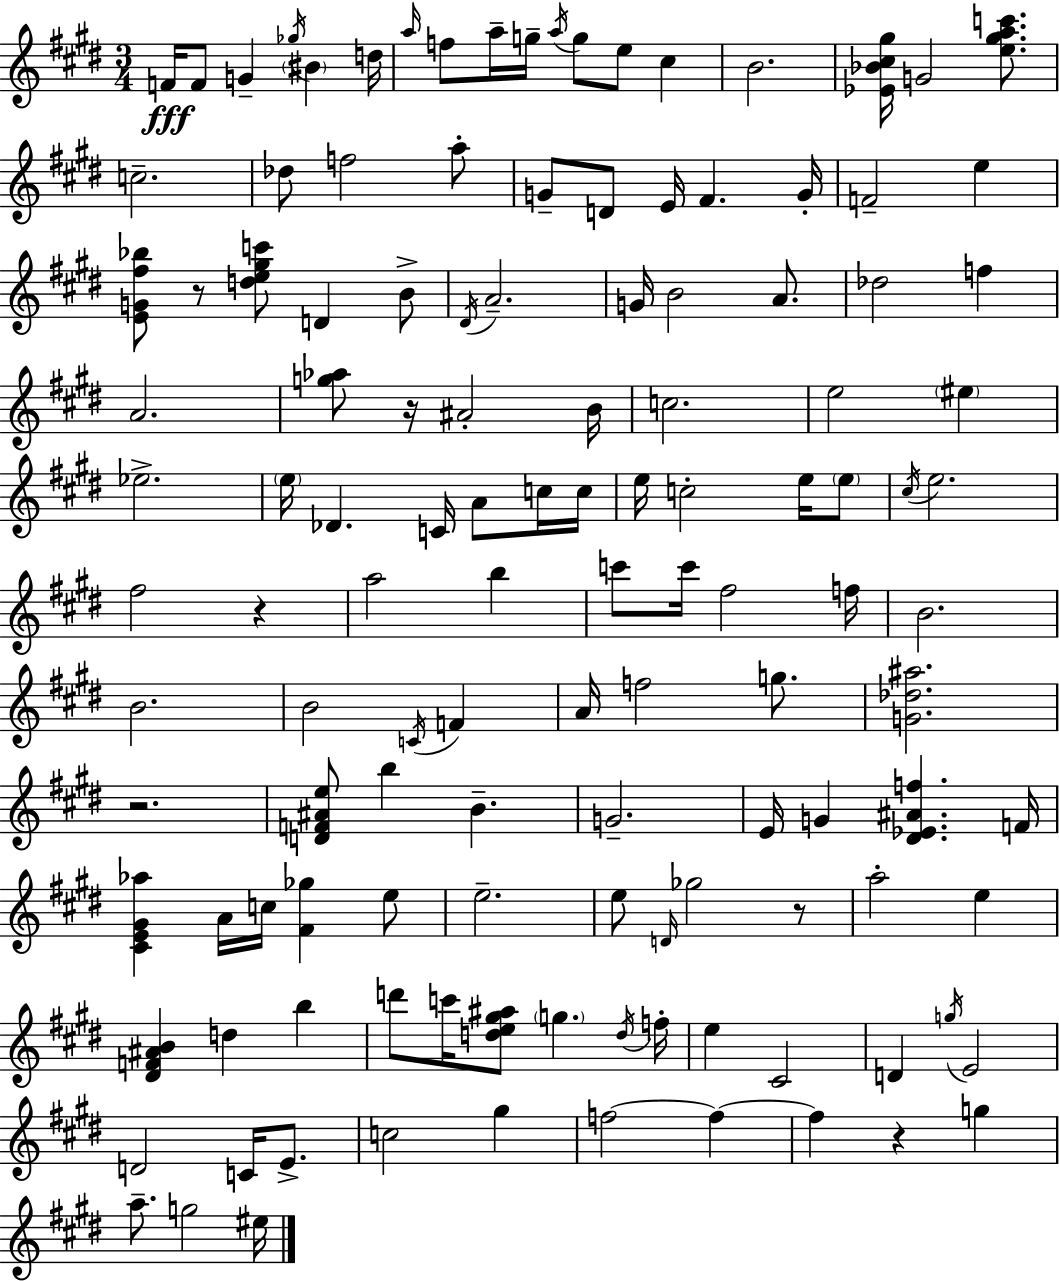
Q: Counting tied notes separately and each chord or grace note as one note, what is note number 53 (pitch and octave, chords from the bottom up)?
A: C5